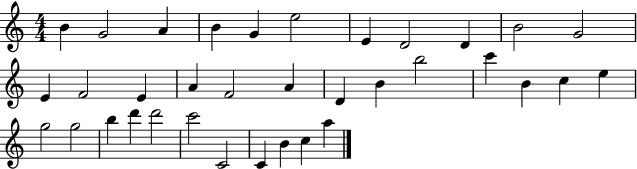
B4/q G4/h A4/q B4/q G4/q E5/h E4/q D4/h D4/q B4/h G4/h E4/q F4/h E4/q A4/q F4/h A4/q D4/q B4/q B5/h C6/q B4/q C5/q E5/q G5/h G5/h B5/q D6/q D6/h C6/h C4/h C4/q B4/q C5/q A5/q